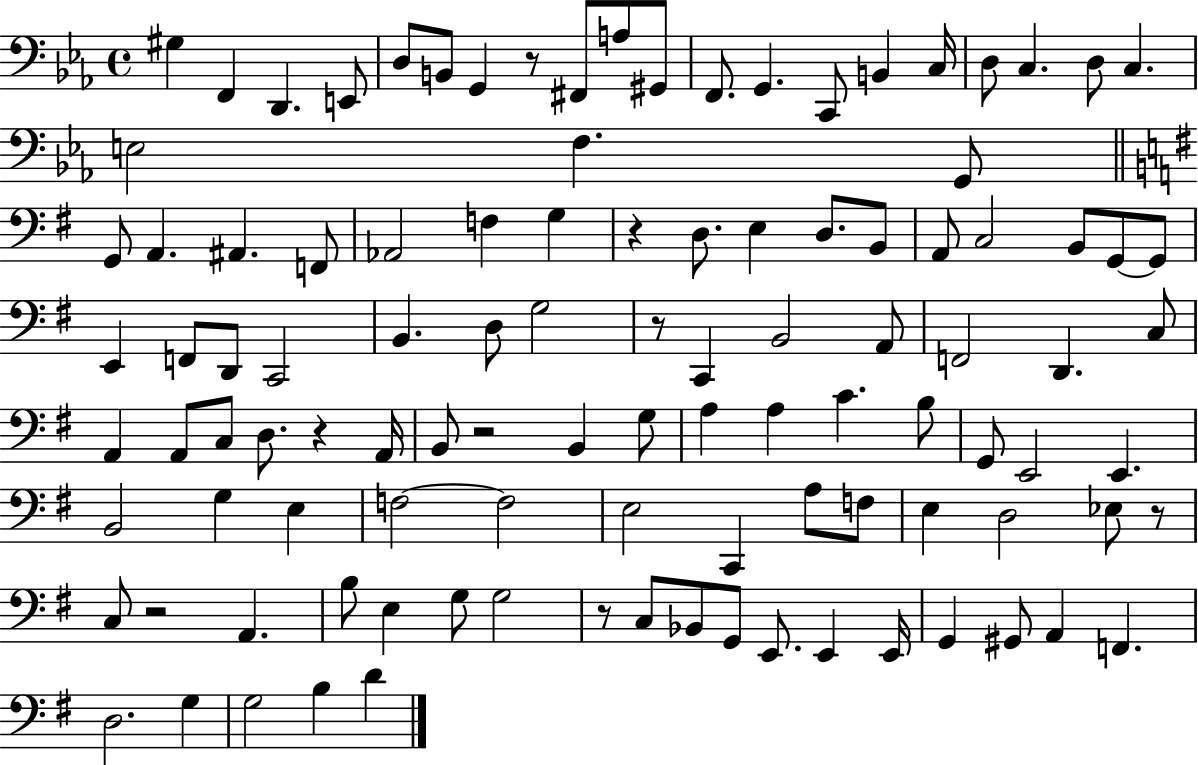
X:1
T:
M:C
L:1/8
K:Eb clef=bass
^G,2 F,,2 D,,3 =E,, | D, =B,, G,,2 z ^F,, =A, ^G,, | F,,3/2 G,,3 C,, =B,,2 C,/2 | D, C,3 D, C,3 |
=E,4 F,3 G,, ||
K:Em clef=bass
G,, A,,3 ^A,,3 =F,, | _A,,4 =F,2 G,2 | z2 D,3/2 E,2 D,3/2 B,, | A,, C,4 B,, G,,- G,, |
E,,2 =F,, D,, C,,4 | B,,3 D, G,4 | z C,,2 B,,4 A,, | =F,,4 D,,3 C, |
A,,2 A,, C, D,3/2 z2 A,,/2 | B,, z4 B,,2 G, | A,2 A,2 C3 B, | G,, E,,4 E,,3 |
B,,4 G,2 E,2 | =F,4- =F,4 | E,4 C,,2 A, =F, | E,2 D,4 _E, z |
C, z4 A,,3 | B, E,2 G, G,4 | z C, _B,, G,, E,,3/2 E,,2 E,,/2 | G,,2 ^G,, A,,2 =F,,3 |
D,6 G,2 | G,4 B,2 D2 |]